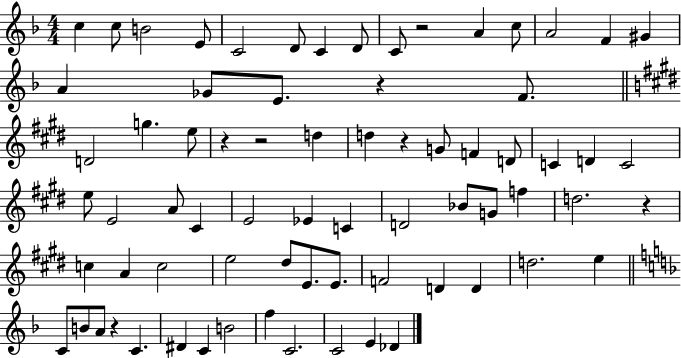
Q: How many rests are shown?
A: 7